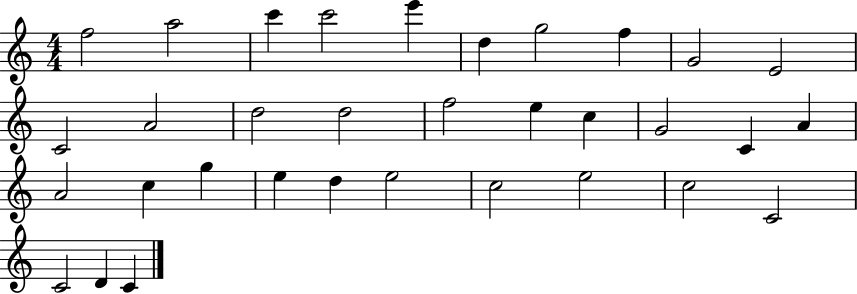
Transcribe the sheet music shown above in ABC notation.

X:1
T:
M:4/4
L:1/8
K:C
f4 a4 | c'2 c'4 e'2 | d2 g4 f2 | G4 E4 |
C4 A4 | d4 d4 | f4 e2 c2 | G4 C2 A2 |
A4 c2 g2 | e2 d2 e4 | c4 e4 | c4 C4 |
C4 D2 C2 |]